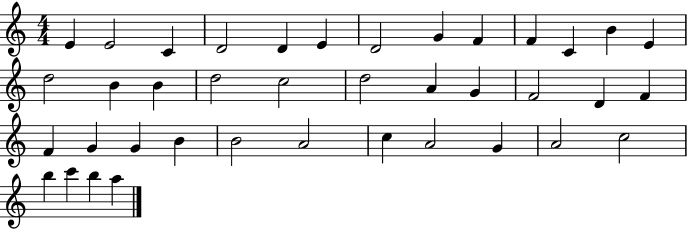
{
  \clef treble
  \numericTimeSignature
  \time 4/4
  \key c \major
  e'4 e'2 c'4 | d'2 d'4 e'4 | d'2 g'4 f'4 | f'4 c'4 b'4 e'4 | \break d''2 b'4 b'4 | d''2 c''2 | d''2 a'4 g'4 | f'2 d'4 f'4 | \break f'4 g'4 g'4 b'4 | b'2 a'2 | c''4 a'2 g'4 | a'2 c''2 | \break b''4 c'''4 b''4 a''4 | \bar "|."
}